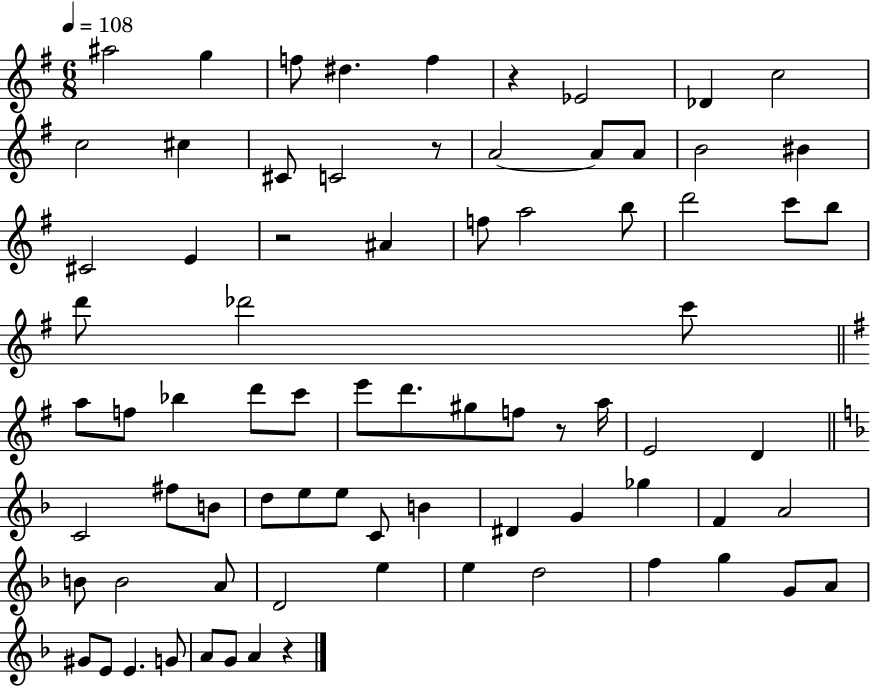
A#5/h G5/q F5/e D#5/q. F5/q R/q Eb4/h Db4/q C5/h C5/h C#5/q C#4/e C4/h R/e A4/h A4/e A4/e B4/h B#4/q C#4/h E4/q R/h A#4/q F5/e A5/h B5/e D6/h C6/e B5/e D6/e Db6/h C6/e A5/e F5/e Bb5/q D6/e C6/e E6/e D6/e. G#5/e F5/e R/e A5/s E4/h D4/q C4/h F#5/e B4/e D5/e E5/e E5/e C4/e B4/q D#4/q G4/q Gb5/q F4/q A4/h B4/e B4/h A4/e D4/h E5/q E5/q D5/h F5/q G5/q G4/e A4/e G#4/e E4/e E4/q. G4/e A4/e G4/e A4/q R/q